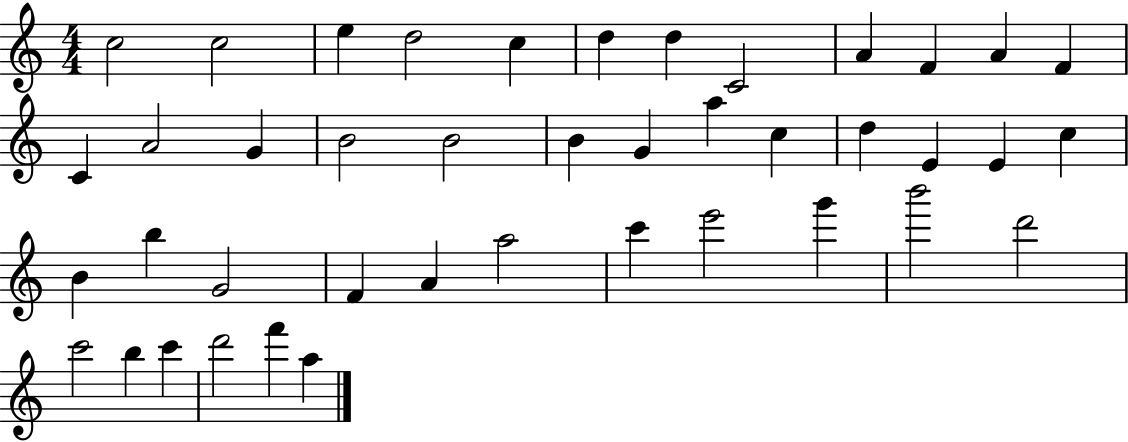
X:1
T:
M:4/4
L:1/8
K:C
c4 c4 | e2 d4 c2 | d2 d2 C4 | A2 F2 A2 F2 |
C2 A4 G2 | B4 B4 | B2 G2 a2 c2 | d2 E2 E2 c2 |
B2 b2 G4 | F2 A2 a4 | c'2 e'4 g'2 | b'4 d'4 |
c'4 b2 c'2 | d'4 f'2 a2 |]